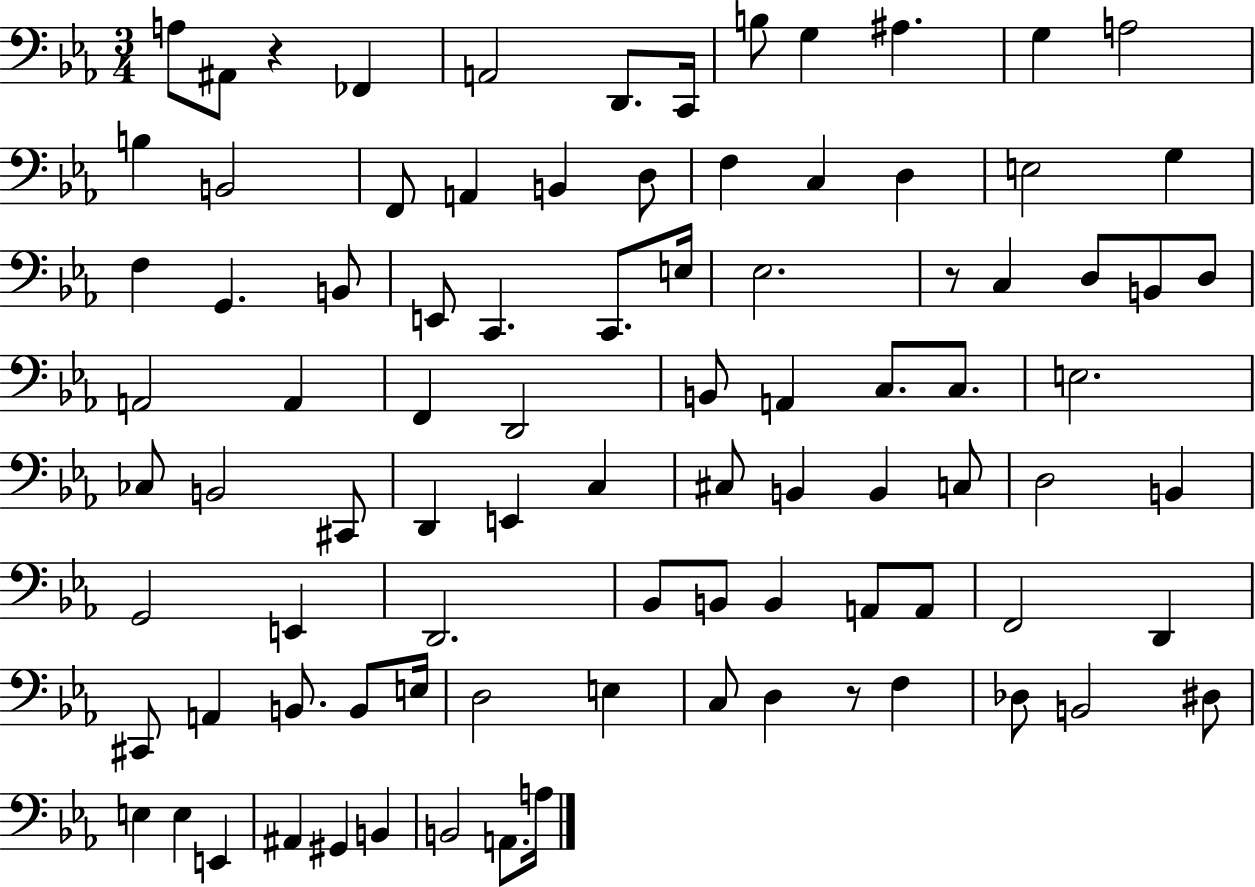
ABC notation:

X:1
T:
M:3/4
L:1/8
K:Eb clef=bass
=A, ^A,, z2 _F,,2 | =A,,4 D,,3/2 C,,/2 | =B, G,2 ^A,3 | G,2 =A,4 |
=B,2 =B,,4 | F,, =A,,2 =B,,2 D, | F,2 C,2 D,2 | =E,4 G,2 |
F,2 G,,3 =B,, | =E,, C,,3 C,,3/2 =E,/2 | E,6 | z C,2 D, =B,, D, |
=A,,4 =A,,2 | F,,2 D,,4 | =B,, =A,,2 C,3/2 C,3/2 | =E,6 |
_C, =B,,4 ^C,, | D,,2 =E,,2 C,2 | ^C, =B,,2 =B,,2 =C, | D,4 =B,,2 |
G,,4 =E,,2 | D,,6 | B,, =B,, =B,,2 =A,, =A,, | F,,4 D,,2 |
^C,, =A,,2 =B,,3/2 =B,, =E,/2 | D,4 =E,2 | C, D,2 z F,2 | _D, =B,,4 ^D, |
=E,2 =E,2 =E,,2 | ^A,,2 ^G,,2 =B,,2 | =B,,4 =A,,3/2 =A,/2 |]